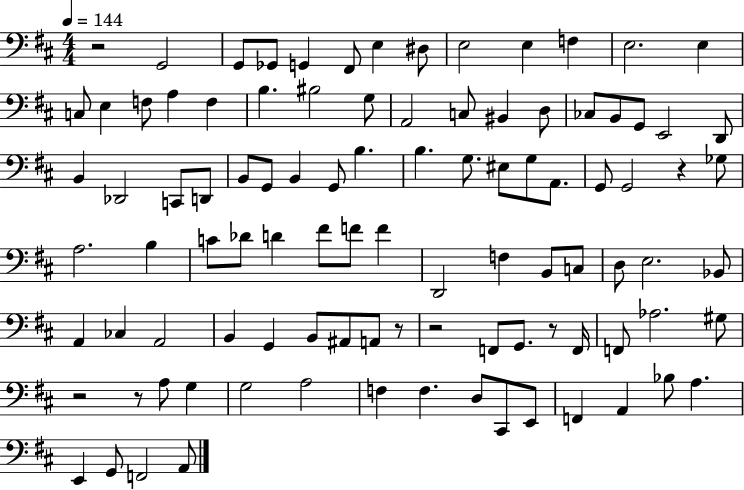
R/h G2/h G2/e Gb2/e G2/q F#2/e E3/q D#3/e E3/h E3/q F3/q E3/h. E3/q C3/e E3/q F3/e A3/q F3/q B3/q. B#3/h G3/e A2/h C3/e B#2/q D3/e Cb3/e B2/e G2/e E2/h D2/e B2/q Db2/h C2/e D2/e B2/e G2/e B2/q G2/e B3/q. B3/q. G3/e. E#3/e G3/e A2/e. G2/e G2/h R/q Gb3/e A3/h. B3/q C4/e Db4/e D4/q F#4/e F4/e F4/q D2/h F3/q B2/e C3/e D3/e E3/h. Bb2/e A2/q Cb3/q A2/h B2/q G2/q B2/e A#2/e A2/e R/e R/h F2/e G2/e. R/e F2/s F2/e Ab3/h. G#3/e R/h R/e A3/e G3/q G3/h A3/h F3/q F3/q. D3/e C#2/e E2/e F2/q A2/q Bb3/e A3/q. E2/q G2/e F2/h A2/e